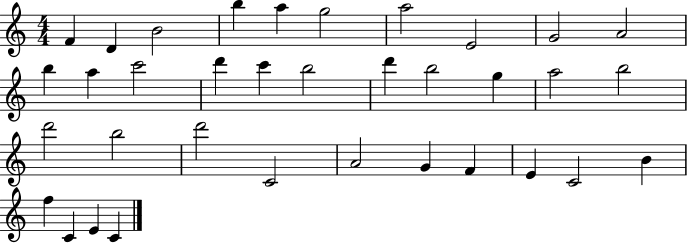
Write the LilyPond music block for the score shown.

{
  \clef treble
  \numericTimeSignature
  \time 4/4
  \key c \major
  f'4 d'4 b'2 | b''4 a''4 g''2 | a''2 e'2 | g'2 a'2 | \break b''4 a''4 c'''2 | d'''4 c'''4 b''2 | d'''4 b''2 g''4 | a''2 b''2 | \break d'''2 b''2 | d'''2 c'2 | a'2 g'4 f'4 | e'4 c'2 b'4 | \break f''4 c'4 e'4 c'4 | \bar "|."
}